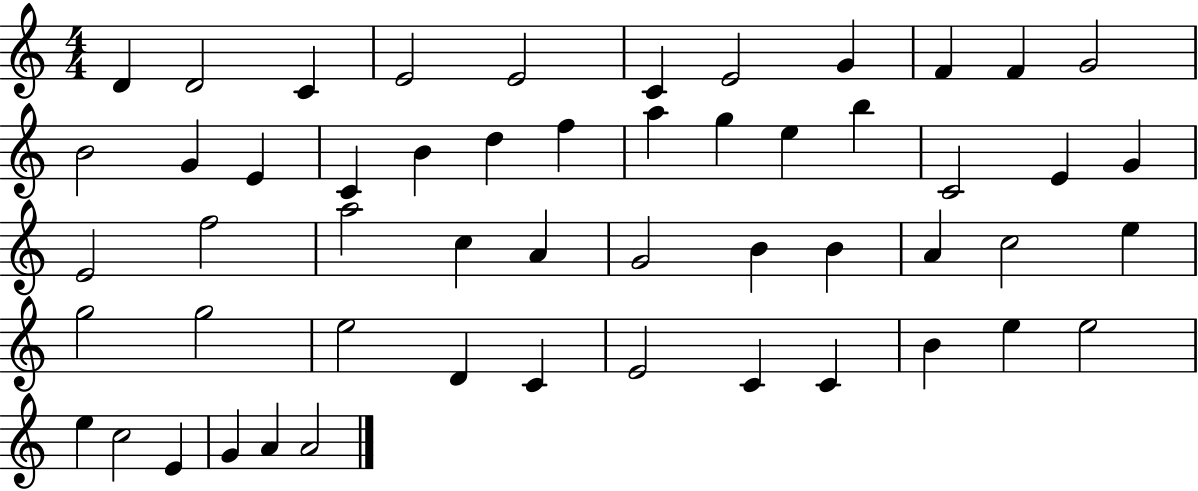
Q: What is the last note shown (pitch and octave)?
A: A4